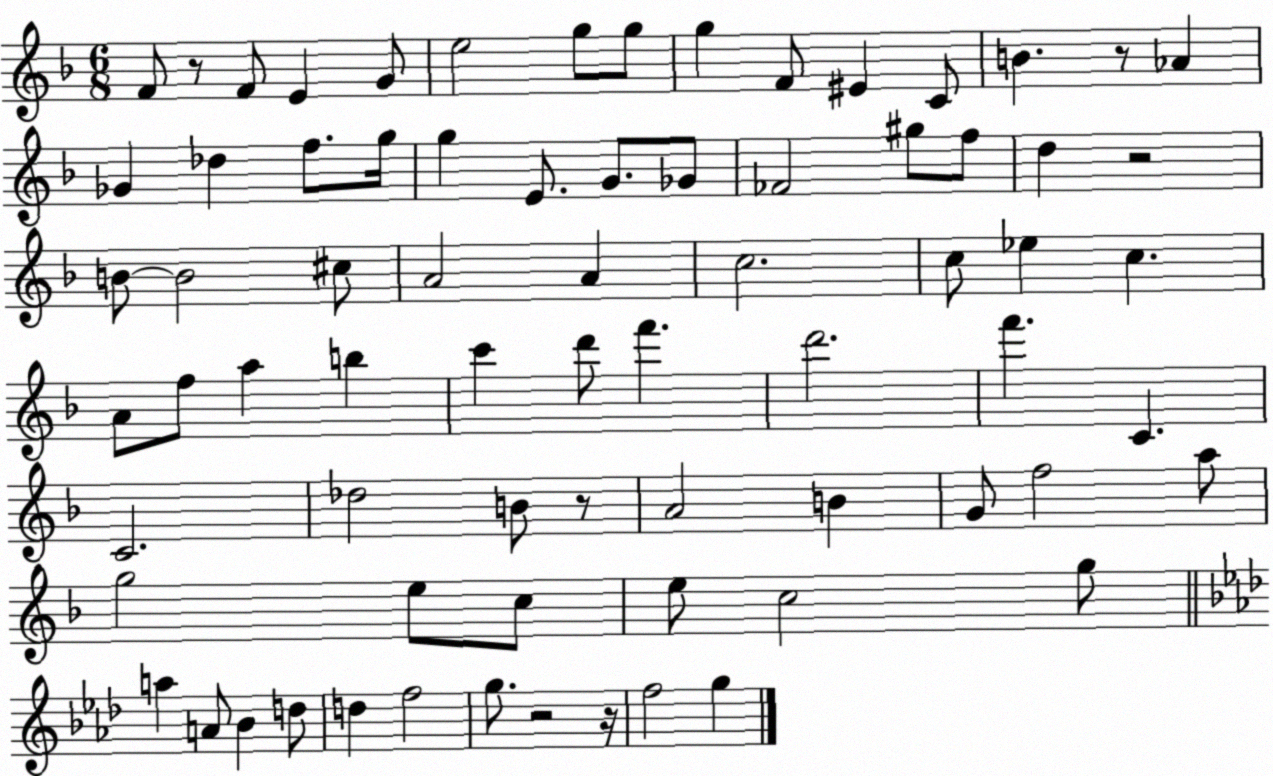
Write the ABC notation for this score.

X:1
T:
M:6/8
L:1/8
K:F
F z F E2 G | e4 g g | g2 F ^E2 C | =B3 z _A2 |
_G2 _d2 f3/2 =g/2 | g2 E3/2 G3/2 _G | _F4 ^g =f | d2 z4 |
=B- =B4 ^c | A4 A2 | c6 | c _e2 c3 |
A f a2 =b2 | c'2 d' f'3 | d'6 | f'3 C3 |
C6 | _d4 =B z | A4 =B2 | G f4 a |
g4 e c | e c4 g ||
K:Ab
=a2 =A B2 =d | =d2 f4 | g3/2 z4 z/2 | f4 g2 |]